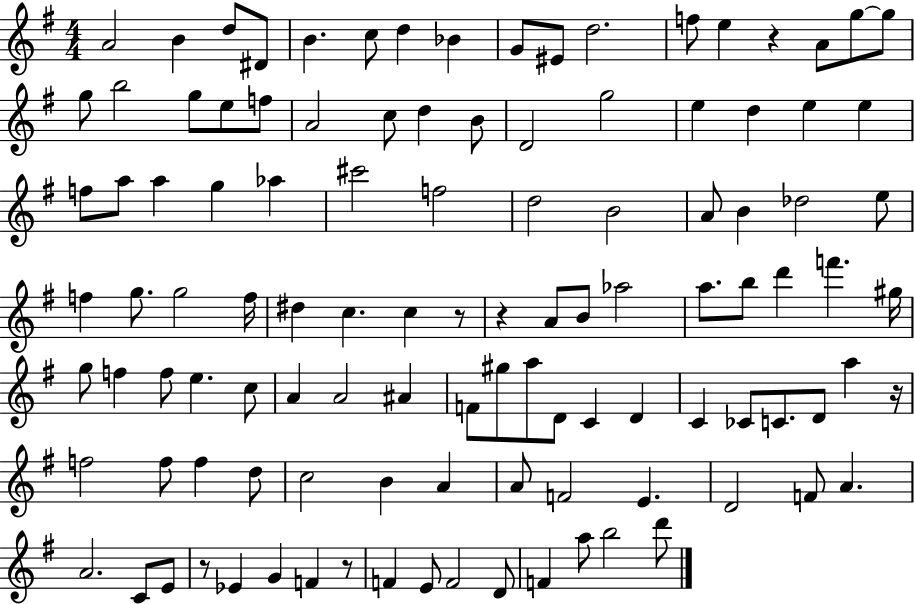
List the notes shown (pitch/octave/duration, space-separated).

A4/h B4/q D5/e D#4/e B4/q. C5/e D5/q Bb4/q G4/e E#4/e D5/h. F5/e E5/q R/q A4/e G5/e G5/e G5/e B5/h G5/e E5/e F5/e A4/h C5/e D5/q B4/e D4/h G5/h E5/q D5/q E5/q E5/q F5/e A5/e A5/q G5/q Ab5/q C#6/h F5/h D5/h B4/h A4/e B4/q Db5/h E5/e F5/q G5/e. G5/h F5/s D#5/q C5/q. C5/q R/e R/q A4/e B4/e Ab5/h A5/e. B5/e D6/q F6/q. G#5/s G5/e F5/q F5/e E5/q. C5/e A4/q A4/h A#4/q F4/e G#5/e A5/e D4/e C4/q D4/q C4/q Cb4/e C4/e. D4/e A5/q R/s F5/h F5/e F5/q D5/e C5/h B4/q A4/q A4/e F4/h E4/q. D4/h F4/e A4/q. A4/h. C4/e E4/e R/e Eb4/q G4/q F4/q R/e F4/q E4/e F4/h D4/e F4/q A5/e B5/h D6/e